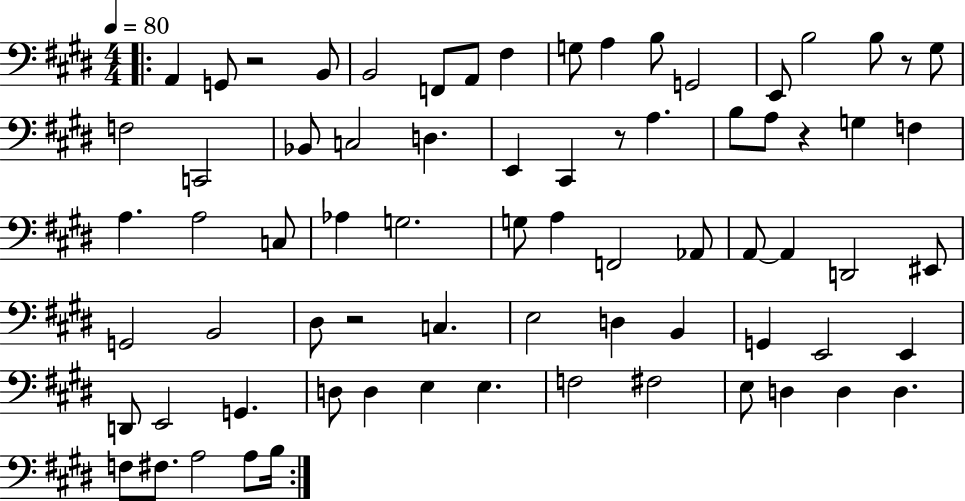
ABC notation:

X:1
T:
M:4/4
L:1/8
Q:1/4=80
K:E clef=bass
|: A,,2 =G,, z4 B,, | B,,4 =F,, A,, ^F,2 | =G, A,2 B, =G,,4 | E,, B,4 B, z G, |
=F,4 =C,,4 | _B,, =C,4 =D,3 | E,,2 C,,2 z A,3 | B, A, z2 =G,2 =F,2 |
A,3 A,4 =C, | _A,2 =G,6 | =G, A,2 =F,,4 _A,, | A,,- A,,2 =D,,4 ^E,, |
=G,,4 B,,4 | D, z4 =C,3 | E,4 =D,2 B,,2 | =G,,2 E,,4 E,,2 |
=D,, E,,4 =G,,3 | =D, =D,2 E,2 E,3 | =F,4 ^F,4 | E, =D,2 =D,2 =D,3 |
=F, ^F,3/2 A,4 A, B,/2 :|